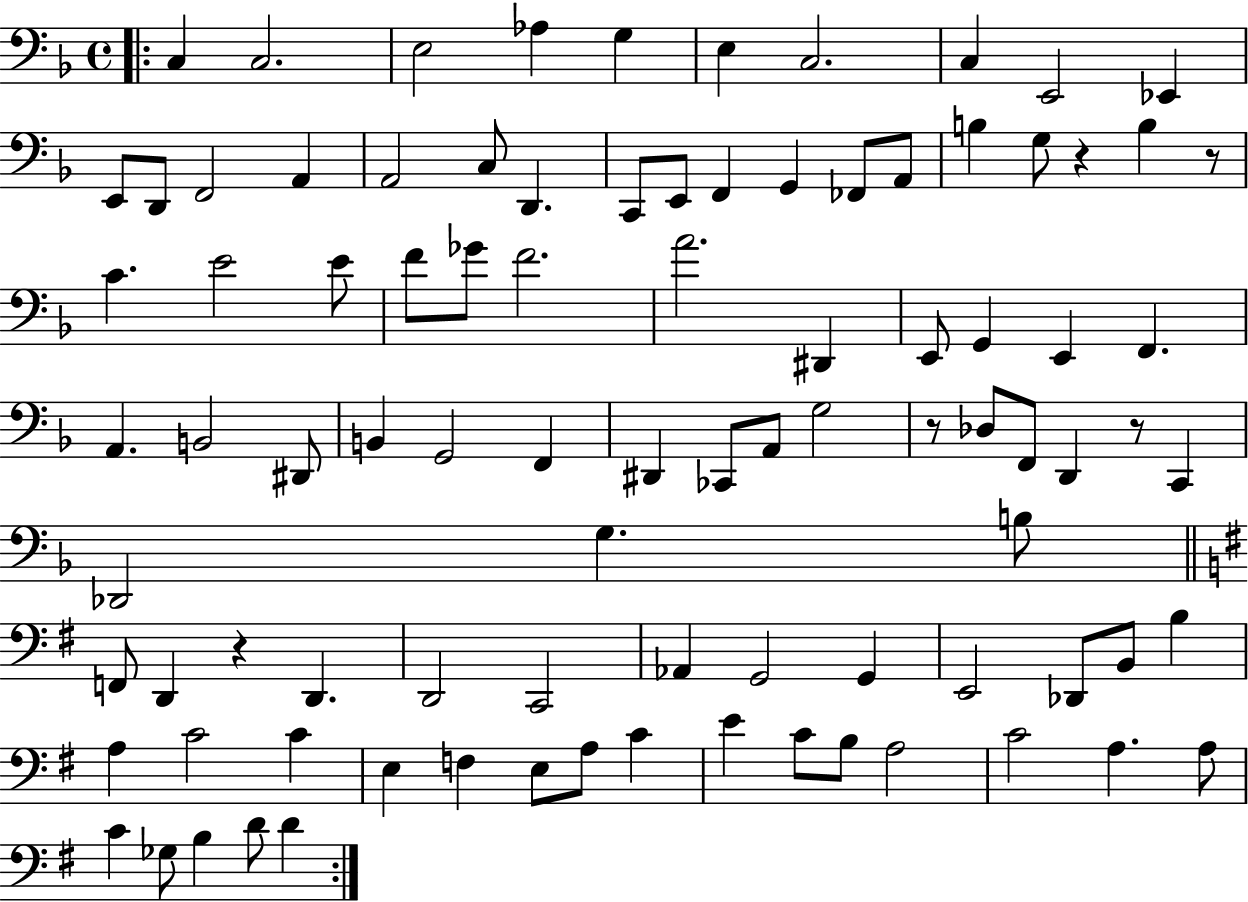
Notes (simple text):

C3/q C3/h. E3/h Ab3/q G3/q E3/q C3/h. C3/q E2/h Eb2/q E2/e D2/e F2/h A2/q A2/h C3/e D2/q. C2/e E2/e F2/q G2/q Fb2/e A2/e B3/q G3/e R/q B3/q R/e C4/q. E4/h E4/e F4/e Gb4/e F4/h. A4/h. D#2/q E2/e G2/q E2/q F2/q. A2/q. B2/h D#2/e B2/q G2/h F2/q D#2/q Cb2/e A2/e G3/h R/e Db3/e F2/e D2/q R/e C2/q Db2/h G3/q. B3/e F2/e D2/q R/q D2/q. D2/h C2/h Ab2/q G2/h G2/q E2/h Db2/e B2/e B3/q A3/q C4/h C4/q E3/q F3/q E3/e A3/e C4/q E4/q C4/e B3/e A3/h C4/h A3/q. A3/e C4/q Gb3/e B3/q D4/e D4/q